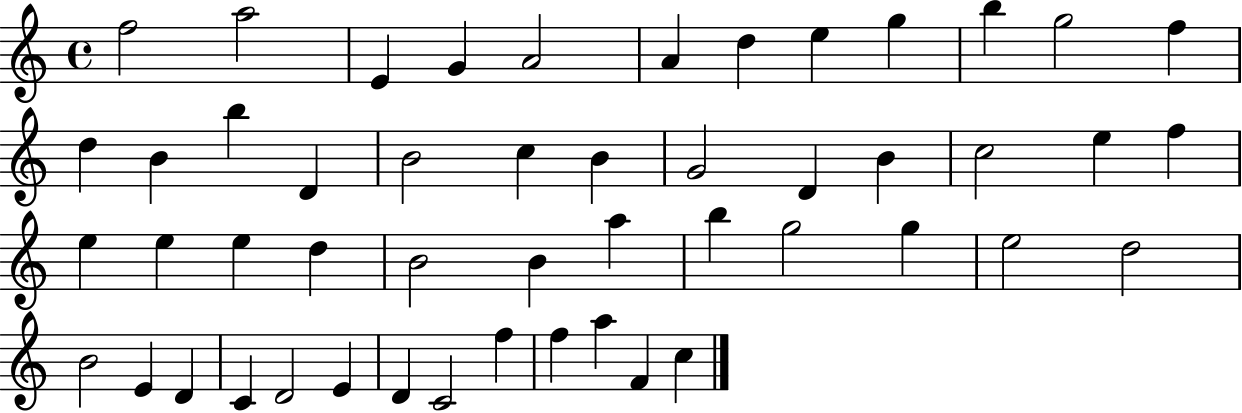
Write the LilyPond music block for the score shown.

{
  \clef treble
  \time 4/4
  \defaultTimeSignature
  \key c \major
  f''2 a''2 | e'4 g'4 a'2 | a'4 d''4 e''4 g''4 | b''4 g''2 f''4 | \break d''4 b'4 b''4 d'4 | b'2 c''4 b'4 | g'2 d'4 b'4 | c''2 e''4 f''4 | \break e''4 e''4 e''4 d''4 | b'2 b'4 a''4 | b''4 g''2 g''4 | e''2 d''2 | \break b'2 e'4 d'4 | c'4 d'2 e'4 | d'4 c'2 f''4 | f''4 a''4 f'4 c''4 | \break \bar "|."
}